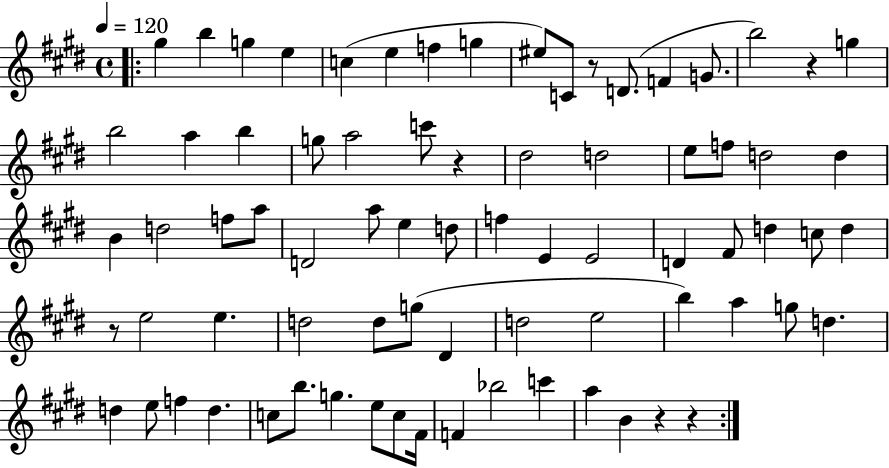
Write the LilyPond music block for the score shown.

{
  \clef treble
  \time 4/4
  \defaultTimeSignature
  \key e \major
  \tempo 4 = 120
  \repeat volta 2 { \bar ".|:" gis''4 b''4 g''4 e''4 | c''4( e''4 f''4 g''4 | eis''8) c'8 r8 d'8.( f'4 g'8. | b''2) r4 g''4 | \break b''2 a''4 b''4 | g''8 a''2 c'''8 r4 | dis''2 d''2 | e''8 f''8 d''2 d''4 | \break b'4 d''2 f''8 a''8 | d'2 a''8 e''4 d''8 | f''4 e'4 e'2 | d'4 fis'8 d''4 c''8 d''4 | \break r8 e''2 e''4. | d''2 d''8 g''8( dis'4 | d''2 e''2 | b''4) a''4 g''8 d''4. | \break d''4 e''8 f''4 d''4. | c''8 b''8. g''4. e''8 c''8 fis'16 | f'4 bes''2 c'''4 | a''4 b'4 r4 r4 | \break }
}